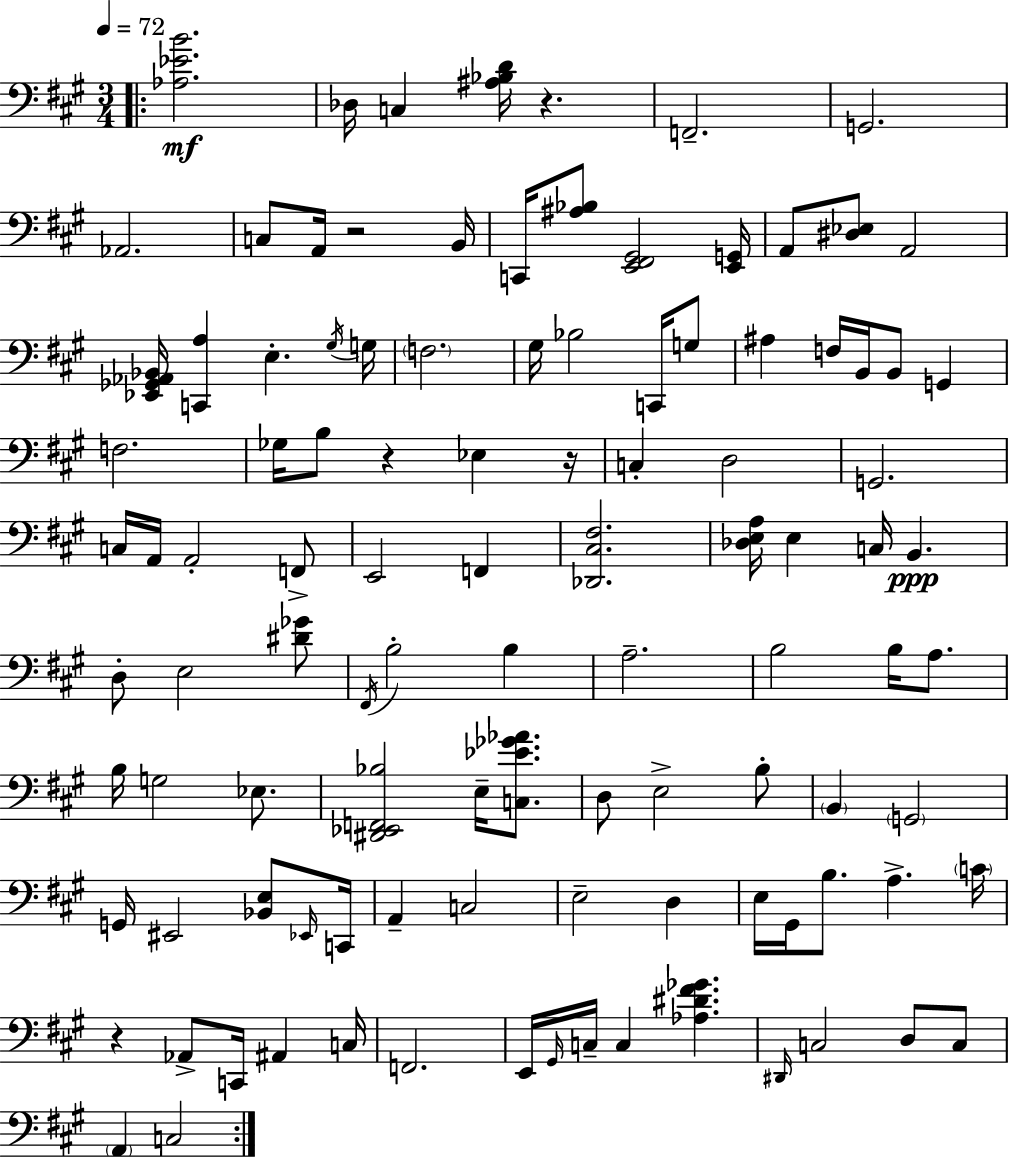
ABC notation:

X:1
T:
M:3/4
L:1/8
Q:1/4=72
K:A clef=bass
|: !mf![_A,_EB]6 | _D,/2 =C,2 [^A,_B,=D]/2 z3 | !tenuto!=F,,6 | =G,,6 |
_A,,6 | =C, A,,/2 z4 B,,/2 | =C,,/2 [^A,_B,] [E,,F,,G,,]4 [E,,=G,,]/2 | A,, [^D,_E,] A,,4 |
[_E,,_G,,_A,,_B,,]/2 [=C,,=A,]2 .=E,3 {/^G,/2} =G,/2 | =F,6 | G,/2 _B,4 =C,,/2 =G, | ^A,2 =F,/2 B,,/2 B,, =G,,2 |
=F,6 | _G,/2 B, z2 _E,2 z/2 | .=C,2 D,4 | =G,,6 |
=C,/2 A,,/2 .A,,4 !accent!=F,, | E,,4 =F,,2 | [_D,,C,F,]6 | [_D,E,A,]/2 E,2 =C,/2 !ppp!B,,3 |
.D, E,4 [^D_G] | {/F,,/2} .B,4 B,2 | !tenuto!A,6 | B,4 B,/2 A,3/2 |
B,/2 =G,4 _E,3/2 | [^D,,_E,,=F,,_B,]4 !tenuto!=E,/2 [=C,_E_G_A]3/2 | D, !accent!E,4 .B, | B,,2 =G,,4 |
=G,,/2 ^E,,4 [_B,,=E,] {_E,,/2} =C,,/2 | !tenuto!A,,2 =C,4 | !tenuto!E,4 D,2 | E,/2 G,,/2 B,3/2 !accent!A,3 =C/2 |
z2 !accent!_A,, =C,,/2 ^A,,2 =C,/2 | =F,,6 | E,,/2 {G,,/2} !tenuto!=C,/2 =C,2 [_A,^DF_G]3 | {^D,,/2} =C,4 =D, =C, |
A,,2 =C,4 :|